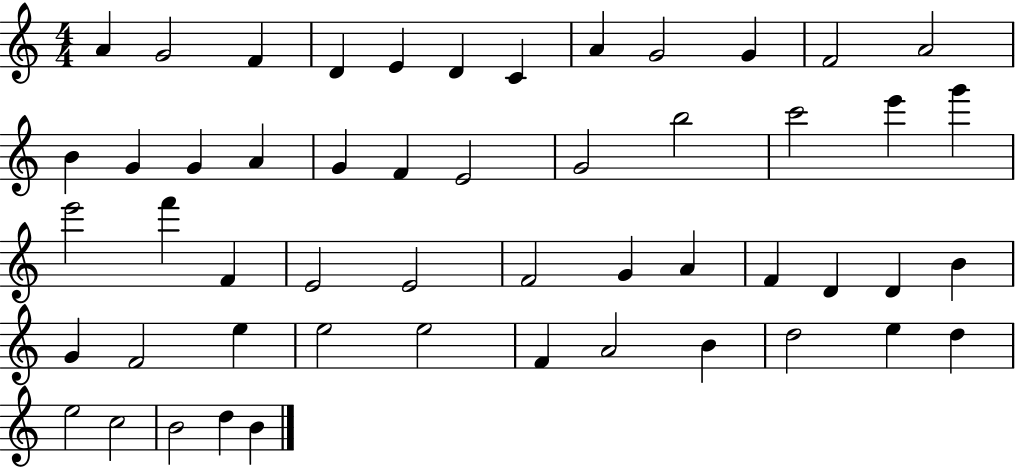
A4/q G4/h F4/q D4/q E4/q D4/q C4/q A4/q G4/h G4/q F4/h A4/h B4/q G4/q G4/q A4/q G4/q F4/q E4/h G4/h B5/h C6/h E6/q G6/q E6/h F6/q F4/q E4/h E4/h F4/h G4/q A4/q F4/q D4/q D4/q B4/q G4/q F4/h E5/q E5/h E5/h F4/q A4/h B4/q D5/h E5/q D5/q E5/h C5/h B4/h D5/q B4/q